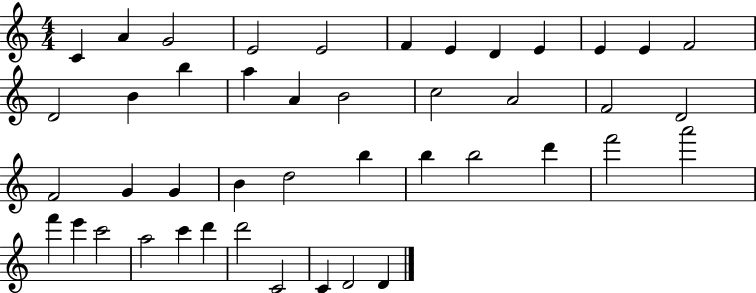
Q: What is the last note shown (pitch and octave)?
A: D4